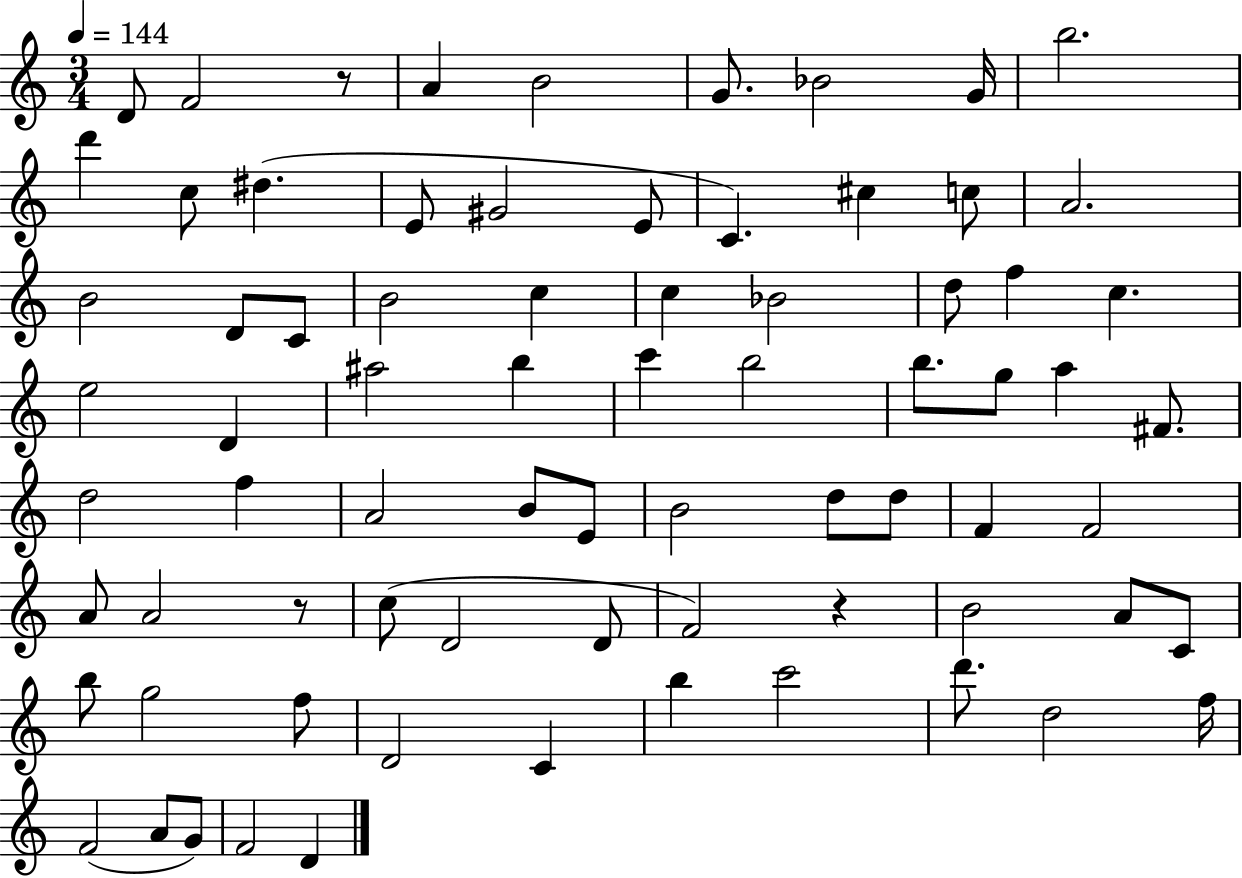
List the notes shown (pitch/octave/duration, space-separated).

D4/e F4/h R/e A4/q B4/h G4/e. Bb4/h G4/s B5/h. D6/q C5/e D#5/q. E4/e G#4/h E4/e C4/q. C#5/q C5/e A4/h. B4/h D4/e C4/e B4/h C5/q C5/q Bb4/h D5/e F5/q C5/q. E5/h D4/q A#5/h B5/q C6/q B5/h B5/e. G5/e A5/q F#4/e. D5/h F5/q A4/h B4/e E4/e B4/h D5/e D5/e F4/q F4/h A4/e A4/h R/e C5/e D4/h D4/e F4/h R/q B4/h A4/e C4/e B5/e G5/h F5/e D4/h C4/q B5/q C6/h D6/e. D5/h F5/s F4/h A4/e G4/e F4/h D4/q